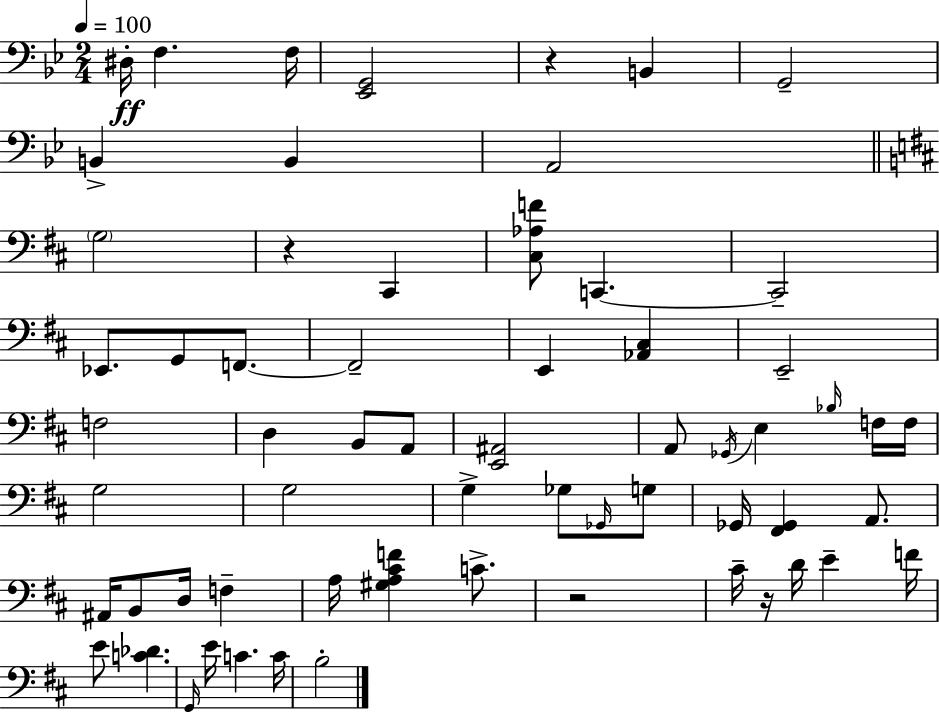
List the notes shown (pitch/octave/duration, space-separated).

D#3/s F3/q. F3/s [Eb2,G2]/h R/q B2/q G2/h B2/q B2/q A2/h G3/h R/q C#2/q [C#3,Ab3,F4]/e C2/q. C2/h Eb2/e. G2/e F2/e. F2/h E2/q [Ab2,C#3]/q E2/h F3/h D3/q B2/e A2/e [E2,A#2]/h A2/e {Gb2/s} E3/q {Bb3/s} F3/s F3/s G3/h G3/h G3/q Gb3/e {Gb2/s} G3/e Gb2/s [F#2,Gb2]/q A2/e. A#2/s B2/e D3/s F3/q A3/s [G#3,A3,C#4,F4]/q C4/e. R/h C#4/s R/s D4/s E4/q F4/s E4/e [C4,Db4]/q. {G2/s} E4/s C4/q. C4/s B3/h